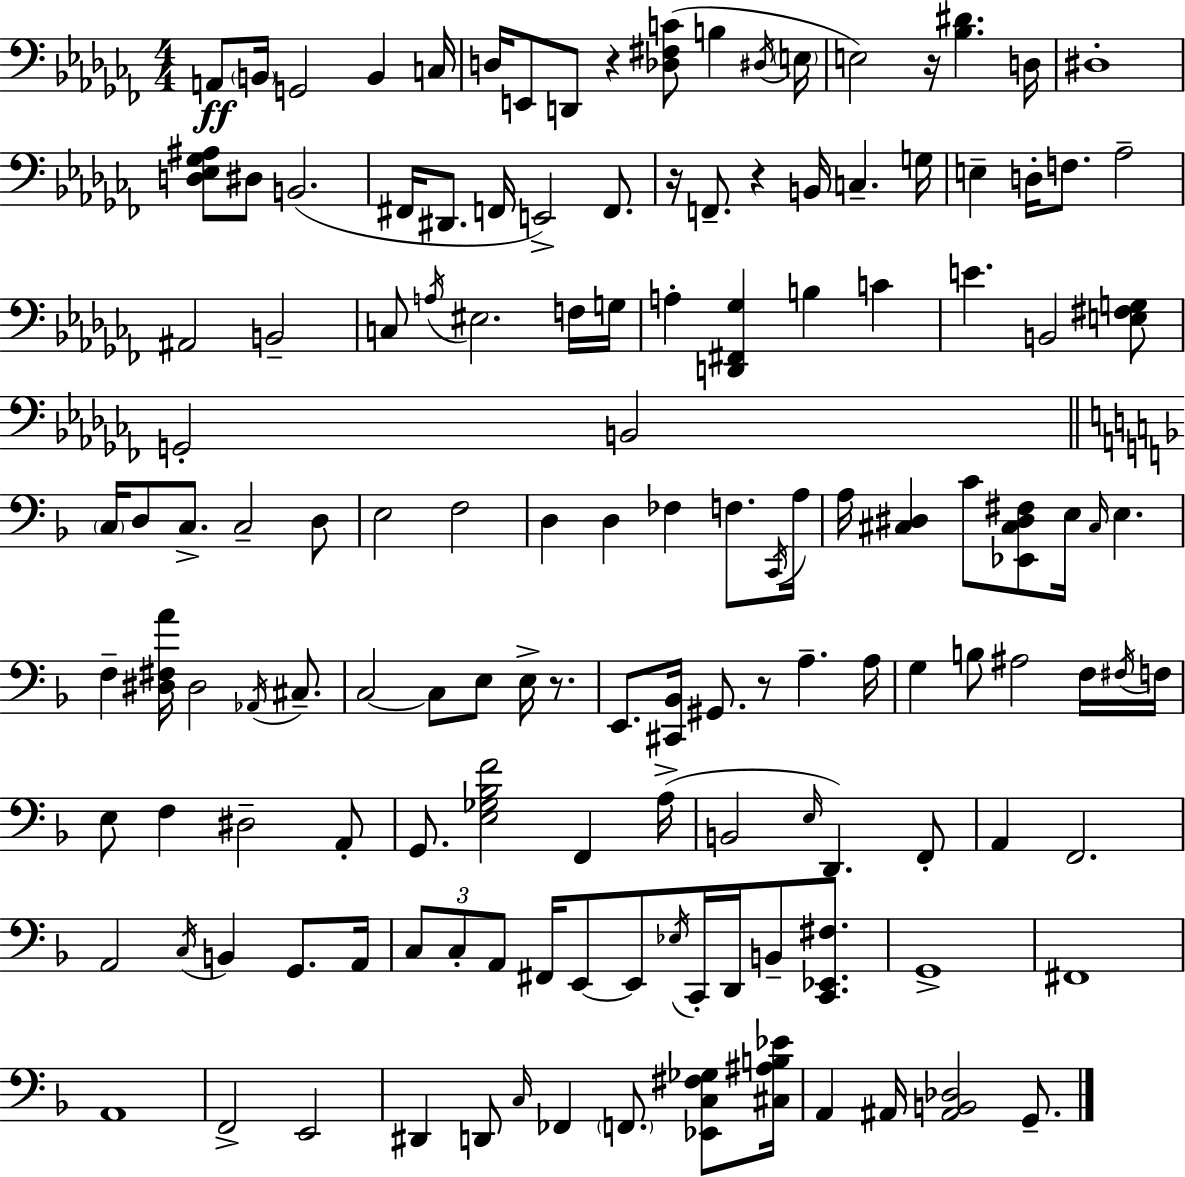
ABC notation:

X:1
T:
M:4/4
L:1/8
K:Abm clef=bass
!ff!=A,, =B,,/2 =G,,4 =B,,2 =C,/2 | =D,/2 =E,, =D,, z2 ([_D,^F,=C] =B,2 {/^D,/2} =E,/2 | =E,4) z/2 [B,^D]3 =D,/2 | .^D,8 |
[=D,E,G,^A,] ^D, (=B,,6 | ^F,,/2 ^D,,3/2 =F,,/2 !accent!=E,,4) =F,,3/2 | z/2 !tenuto!=F,,3/2 z2 =B,,/2 !tenuto!=C,3 =G,/2 | !tenuto!=E,2 .=D,/2 =F,3/2 !tenuto!A,4 |
^A,,4 !tenuto!=B,,4 | =C, {/=A,/2} ^E,6 =F,/2 =G,/2 | .=A,2 [=D,,^F,,G,]2 =B,2 =C2 | =E3 =B,,4 [=E,^F,=G,] |
.=G,,4 =B,,4 ||
K:F clef=bass
C,/2 D, !accent!C,3/2 !tenuto!C,4 D, | E,4 F,4 | D,2 D,2 _F,2 =F,3/2 {/C,,/2} A,/2 | A,/2 [^C,^D,]2 =C [_E,,^C,^D,^F,] =E,/2 {^C,/2} =E,3 |
!tenuto!F,2 [^D,^F,A]/2 ^D,4 {/_A,,/2} !tenuto!^C,3/2 | C,4- C, E, !accent!E,/2 z3/2 | E,,3/2 [^C,,B,,]/2 ^G,,3/2 z !tenuto!A,3 A,/2 | G,2 =B, ^A,4 F,/2 {/^F,/2} =F,/2 |
E, F,2 !tenuto!^D,4 .A,, | G,,3/2 [E,_G,B,F]4 F,,2 (!accent!A,/2 | =B,,4 {E,/2} D,,3) .F,, | A,,2 F,,6 |
A,,4 {/C,/2} =B,,2 G,,3/2 A,,/2 | (3C, .C, A,, ^F,,/2 E,,- E,, {/_E,/2} .C,,/2 D,,/2 !tenuto!=B,, [C,,_E,,^F,]3/2 | !accent!G,,8 | ^F,,8 |
A,,8 | !accent!F,,4 E,,4 | ^D,,2 =D,, {C,/2} _F,,2 =F,,3/2 [_E,,C,^F,_G,] [^C,^A,=B,_E]/2 | A,,2 ^A,,/2 [^A,,=B,,_D,]4 !tenuto!G,,3/2 |]